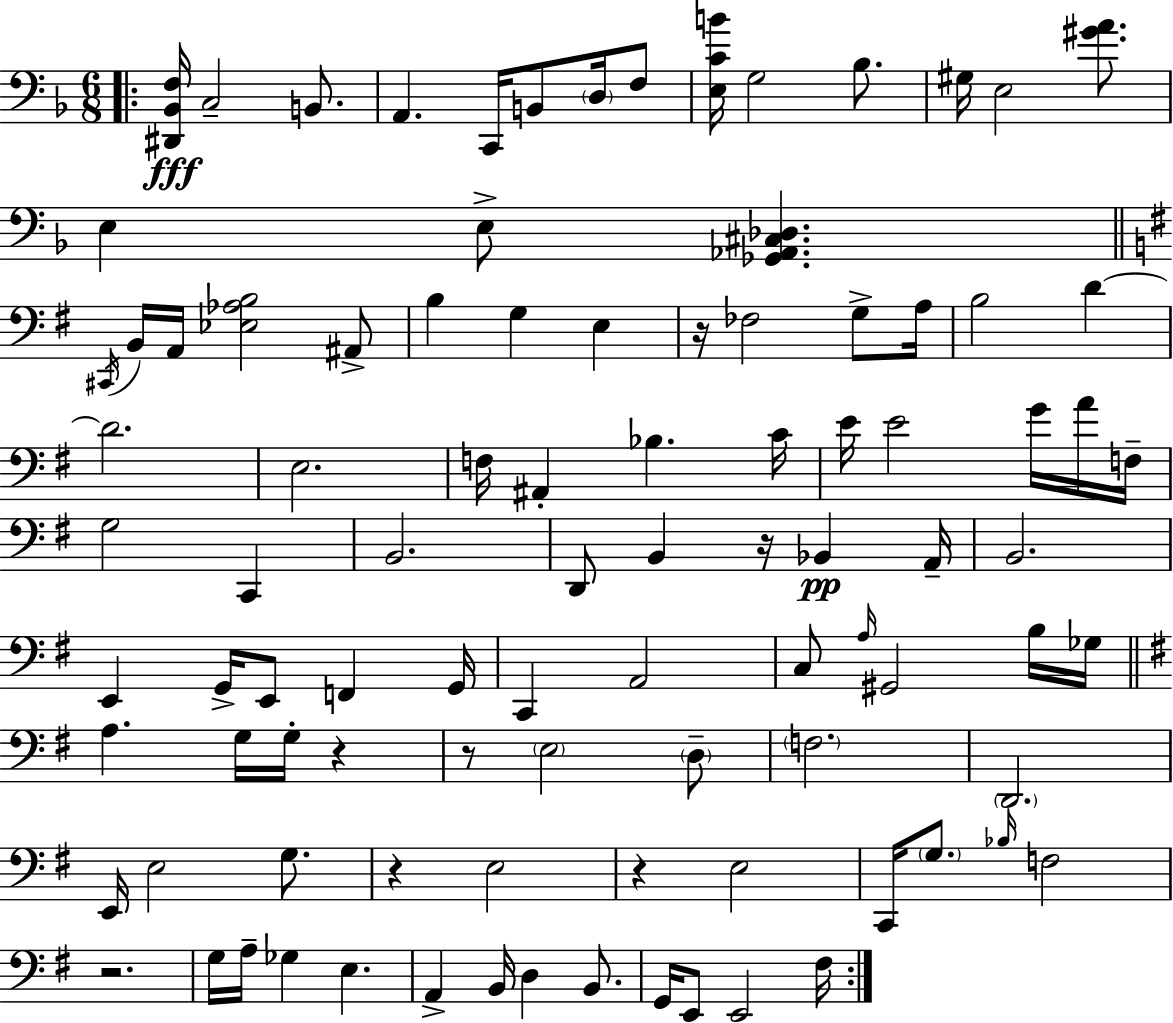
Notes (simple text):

[D#2,Bb2,F3]/s C3/h B2/e. A2/q. C2/s B2/e D3/s F3/e [E3,C4,B4]/s G3/h Bb3/e. G#3/s E3/h [G#4,A4]/e. E3/q E3/e [Gb2,Ab2,C#3,Db3]/q. {C#2/s} B2/s A2/s [Eb3,Ab3,B3]/h A#2/e B3/q G3/q E3/q R/s Fb3/h G3/e A3/s B3/h D4/q D4/h. E3/h. F3/s A#2/q Bb3/q. C4/s E4/s E4/h G4/s A4/s F3/s G3/h C2/q B2/h. D2/e B2/q R/s Bb2/q A2/s B2/h. E2/q G2/s E2/e F2/q G2/s C2/q A2/h C3/e {A3/s} G#2/h B3/s Gb3/s A3/q. G3/s G3/s R/q R/e E3/h D3/e F3/h. D2/h. E2/s E3/h G3/e. R/q E3/h R/q E3/h C2/s G3/e. {Bb3/s} F3/h R/h. G3/s A3/s Gb3/q E3/q. A2/q B2/s D3/q B2/e. G2/s E2/e E2/h F#3/s